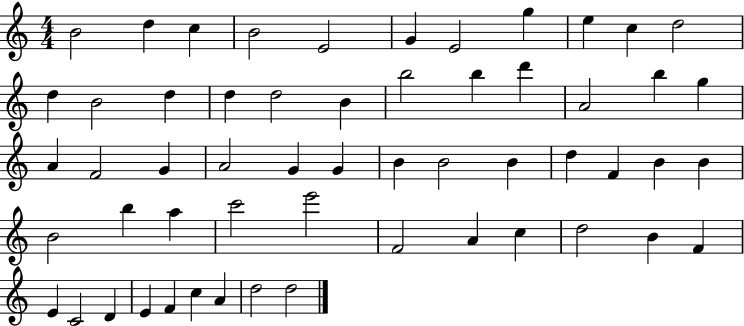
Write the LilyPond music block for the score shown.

{
  \clef treble
  \numericTimeSignature
  \time 4/4
  \key c \major
  b'2 d''4 c''4 | b'2 e'2 | g'4 e'2 g''4 | e''4 c''4 d''2 | \break d''4 b'2 d''4 | d''4 d''2 b'4 | b''2 b''4 d'''4 | a'2 b''4 g''4 | \break a'4 f'2 g'4 | a'2 g'4 g'4 | b'4 b'2 b'4 | d''4 f'4 b'4 b'4 | \break b'2 b''4 a''4 | c'''2 e'''2 | f'2 a'4 c''4 | d''2 b'4 f'4 | \break e'4 c'2 d'4 | e'4 f'4 c''4 a'4 | d''2 d''2 | \bar "|."
}